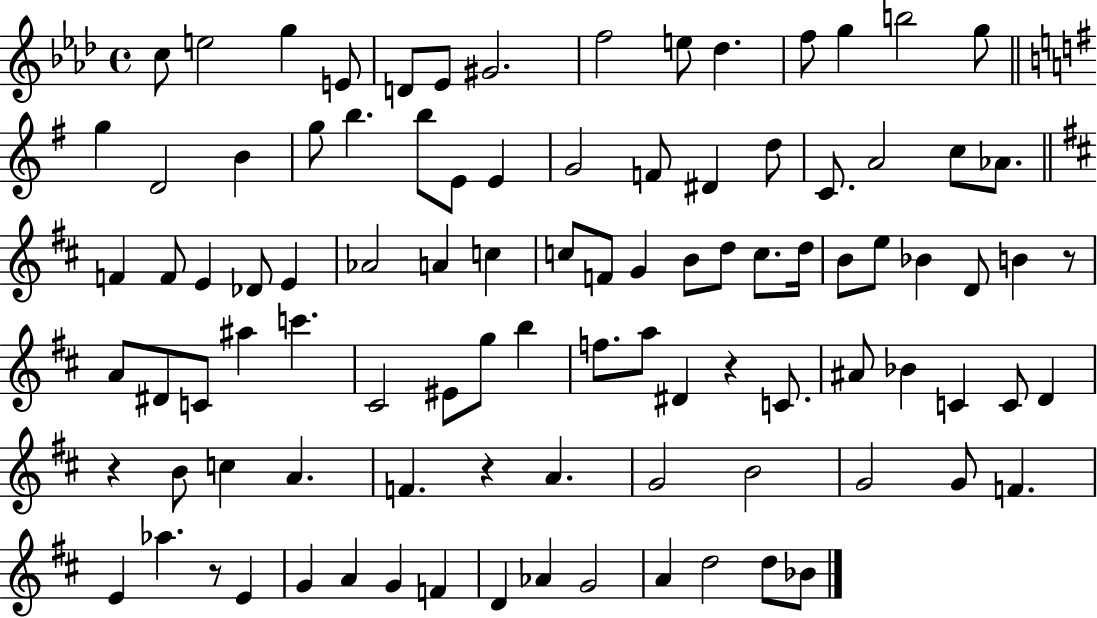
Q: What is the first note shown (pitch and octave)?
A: C5